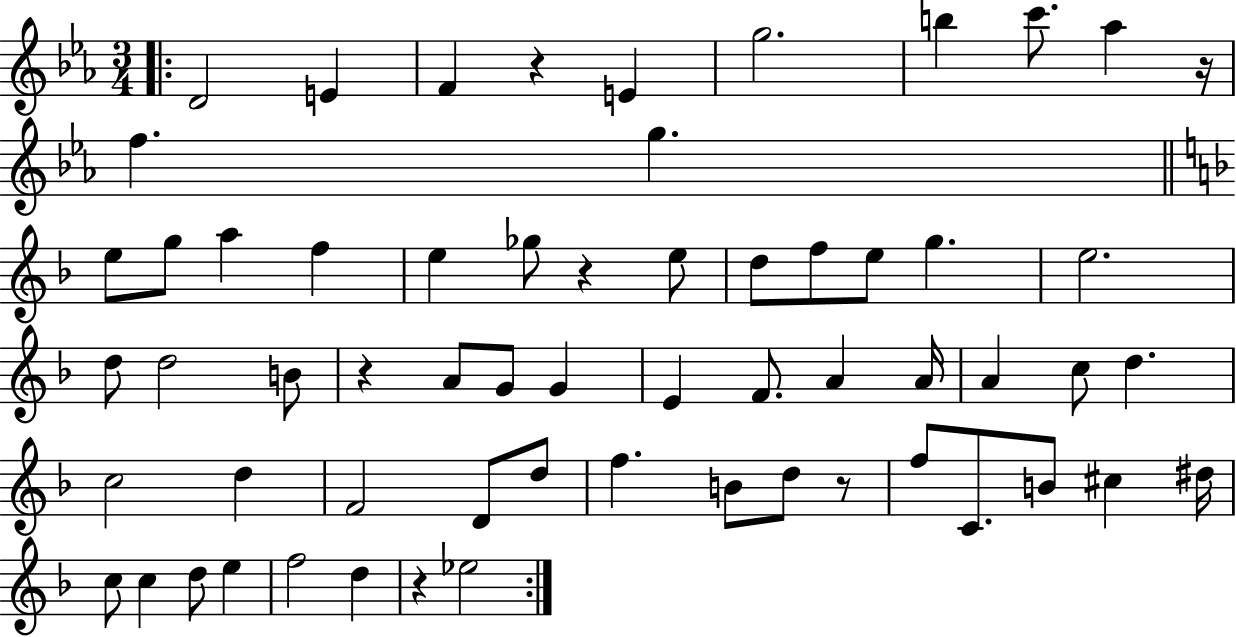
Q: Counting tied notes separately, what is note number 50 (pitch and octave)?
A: C5